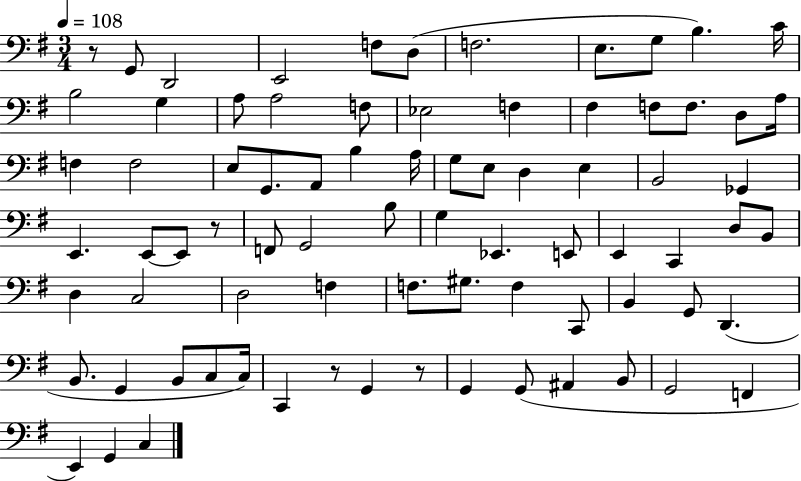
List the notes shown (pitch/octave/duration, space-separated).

R/e G2/e D2/h E2/h F3/e D3/e F3/h. E3/e. G3/e B3/q. C4/s B3/h G3/q A3/e A3/h F3/e Eb3/h F3/q F#3/q F3/e F3/e. D3/e A3/s F3/q F3/h E3/e G2/e. A2/e B3/q A3/s G3/e E3/e D3/q E3/q B2/h Gb2/q E2/q. E2/e E2/e R/e F2/e G2/h B3/e G3/q Eb2/q. E2/e E2/q C2/q D3/e B2/e D3/q C3/h D3/h F3/q F3/e. G#3/e. F3/q C2/e B2/q G2/e D2/q. B2/e. G2/q B2/e C3/e C3/s C2/q R/e G2/q R/e G2/q G2/e A#2/q B2/e G2/h F2/q E2/q G2/q C3/q